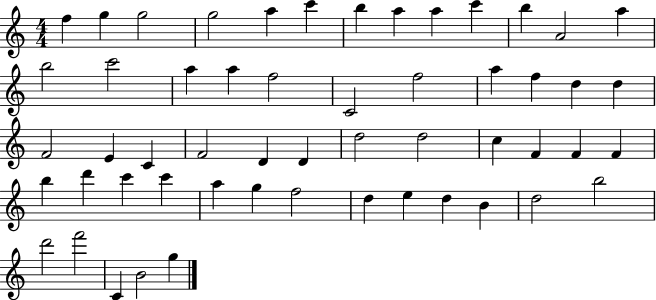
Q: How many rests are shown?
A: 0